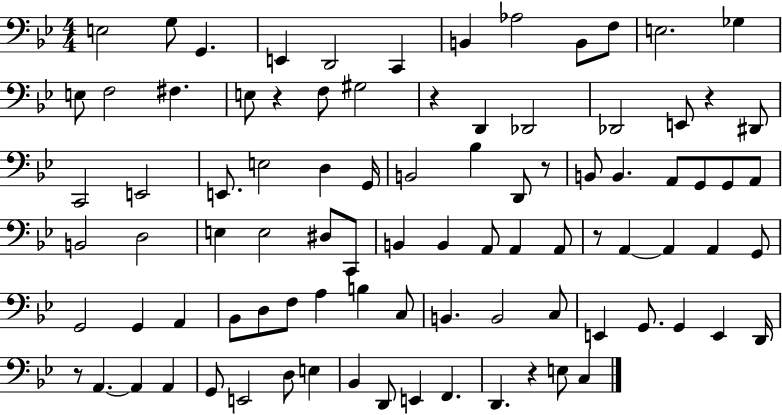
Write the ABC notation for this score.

X:1
T:
M:4/4
L:1/8
K:Bb clef=bass
=E,4 G, G,,3 | =E,,2 D,,4 C,,2 | =B,,2 _A,4 =B,, F, | =E,6 _G,2 |
=E, F,4 ^F,3 | =E, z2 F, ^G,4 | z2 D,,2 _D,,4 | _D,,4 =E,, z2 ^D,, |
C,,4 =E,,4 | =E,,3/2 =E,4 D,2 G,,/2 | =B,,4 _B,2 D,, z | =B,, =B,,3 A,, G,, G,, A,, |
=B,,4 D,4 | =E,2 =E,4 ^D, C,, | =B,,2 =B,,2 A,, A,,2 A,, | z A,,2- A,,2 A,,2 G,, |
G,,4 G,,2 A,,2 | B,, D, F, A,2 =B,2 C, | =B,,3 =B,,4 C, | =E,,2 G,,3/2 G,,2 =E,,2 D,,/2 |
z A,,3- A,,2 A,,2 | G,, =E,,4 D, =E,2 | B,,2 D,, =E,,2 F,,3 | D,,3 z2 =E, C,2 |]